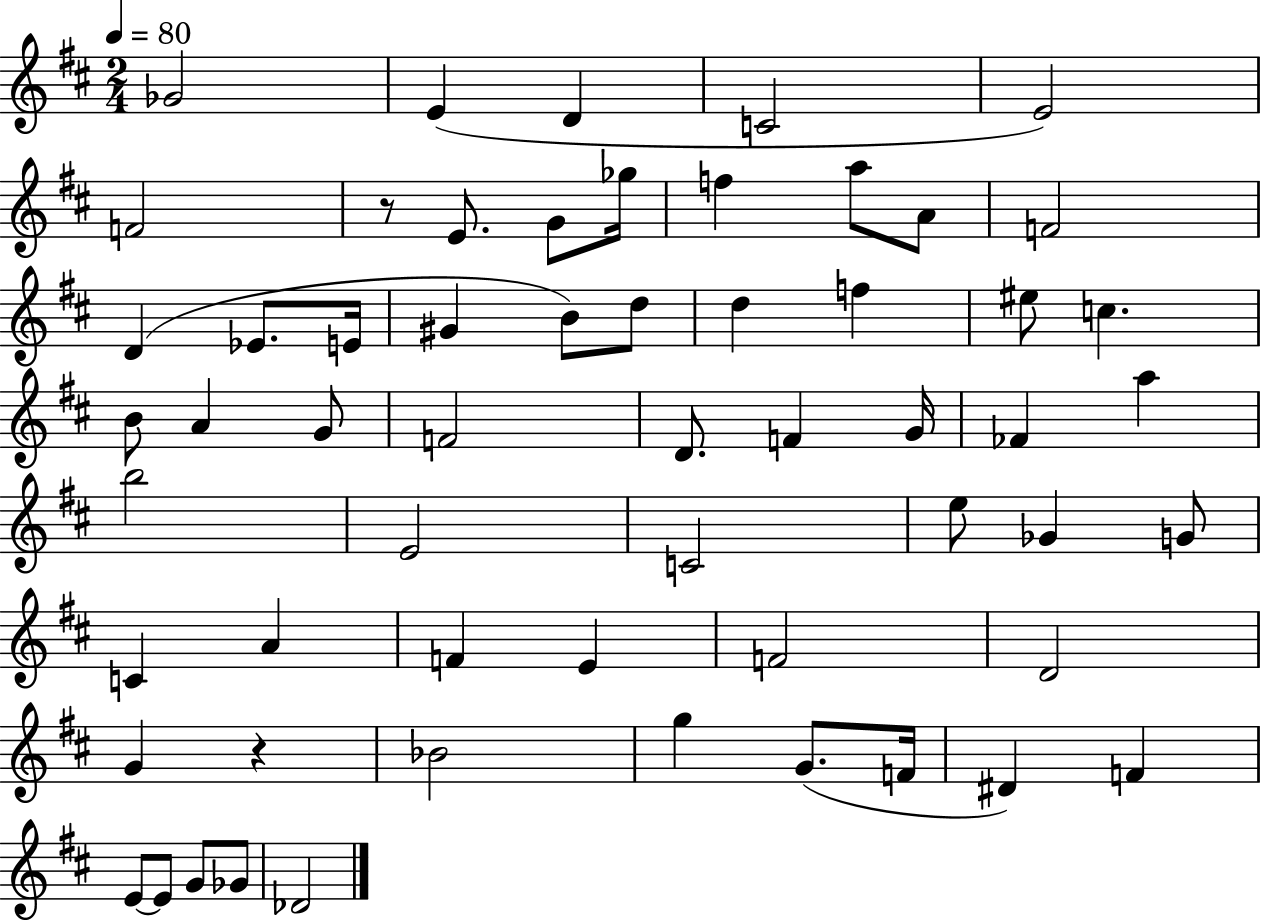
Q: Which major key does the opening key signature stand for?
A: D major